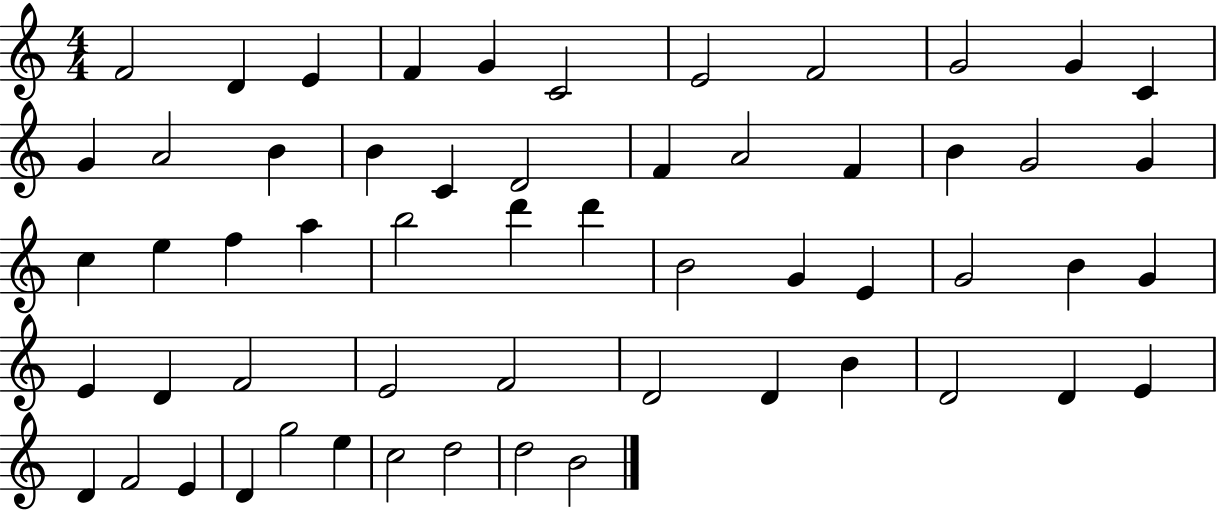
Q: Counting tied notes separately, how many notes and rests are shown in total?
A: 57